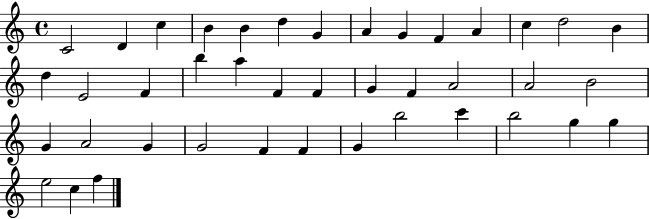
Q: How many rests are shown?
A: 0